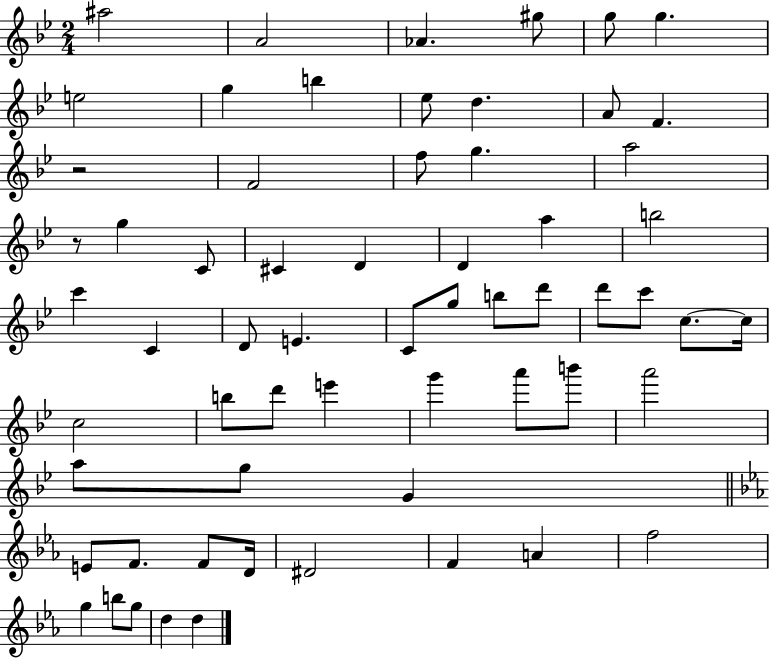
{
  \clef treble
  \numericTimeSignature
  \time 2/4
  \key bes \major
  ais''2 | a'2 | aes'4. gis''8 | g''8 g''4. | \break e''2 | g''4 b''4 | ees''8 d''4. | a'8 f'4. | \break r2 | f'2 | f''8 g''4. | a''2 | \break r8 g''4 c'8 | cis'4 d'4 | d'4 a''4 | b''2 | \break c'''4 c'4 | d'8 e'4. | c'8 g''8 b''8 d'''8 | d'''8 c'''8 c''8.~ c''16 | \break c''2 | b''8 d'''8 e'''4 | g'''4 a'''8 b'''8 | a'''2 | \break a''8 g''8 g'4 | \bar "||" \break \key ees \major e'8 f'8. f'8 d'16 | dis'2 | f'4 a'4 | f''2 | \break g''4 b''8 g''8 | d''4 d''4 | \bar "|."
}